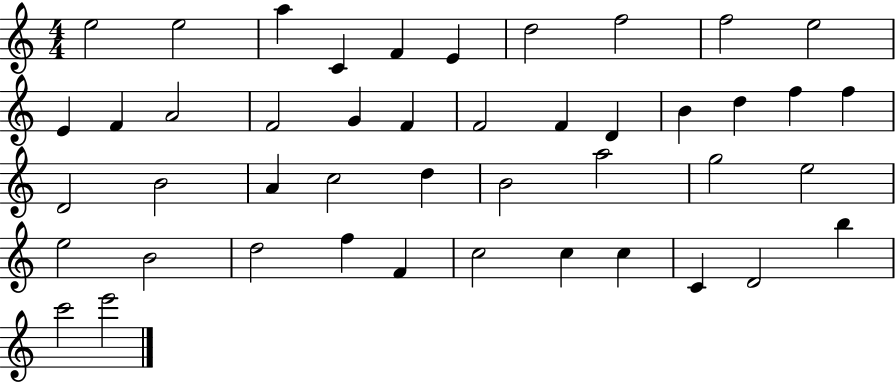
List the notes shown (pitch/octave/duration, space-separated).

E5/h E5/h A5/q C4/q F4/q E4/q D5/h F5/h F5/h E5/h E4/q F4/q A4/h F4/h G4/q F4/q F4/h F4/q D4/q B4/q D5/q F5/q F5/q D4/h B4/h A4/q C5/h D5/q B4/h A5/h G5/h E5/h E5/h B4/h D5/h F5/q F4/q C5/h C5/q C5/q C4/q D4/h B5/q C6/h E6/h